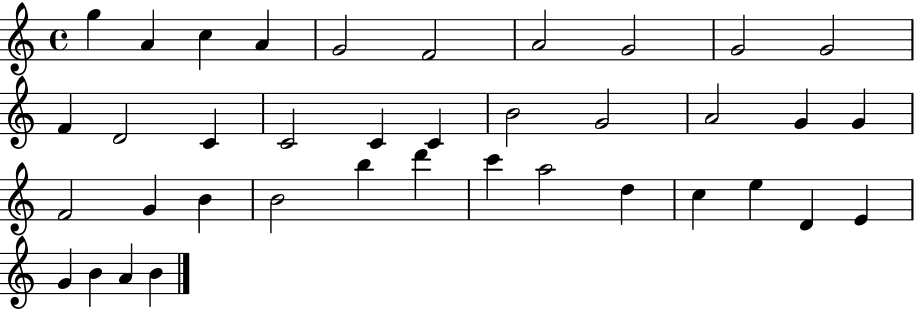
G5/q A4/q C5/q A4/q G4/h F4/h A4/h G4/h G4/h G4/h F4/q D4/h C4/q C4/h C4/q C4/q B4/h G4/h A4/h G4/q G4/q F4/h G4/q B4/q B4/h B5/q D6/q C6/q A5/h D5/q C5/q E5/q D4/q E4/q G4/q B4/q A4/q B4/q